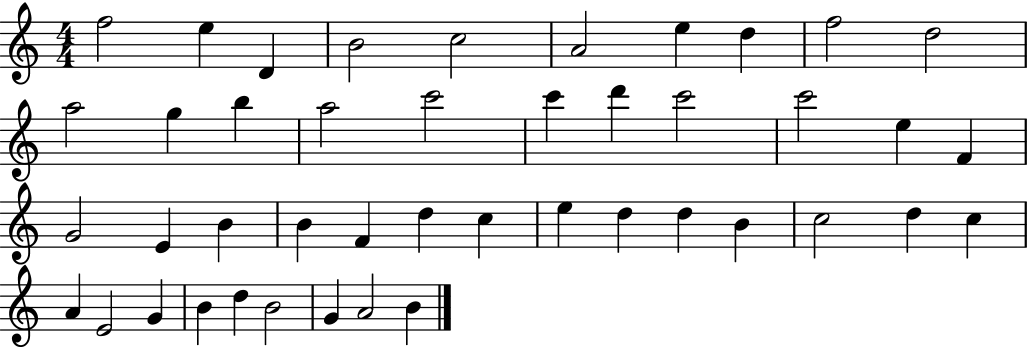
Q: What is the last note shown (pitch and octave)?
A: B4